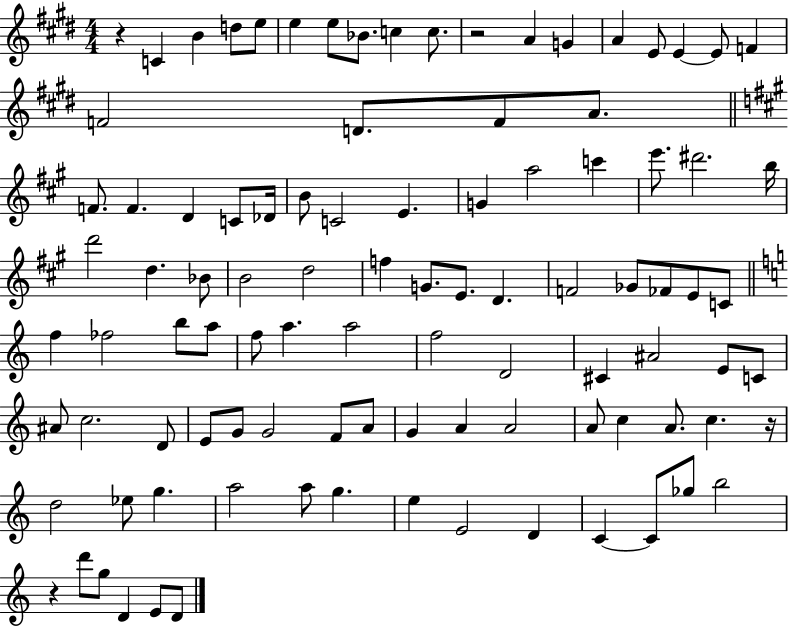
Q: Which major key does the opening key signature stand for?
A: E major